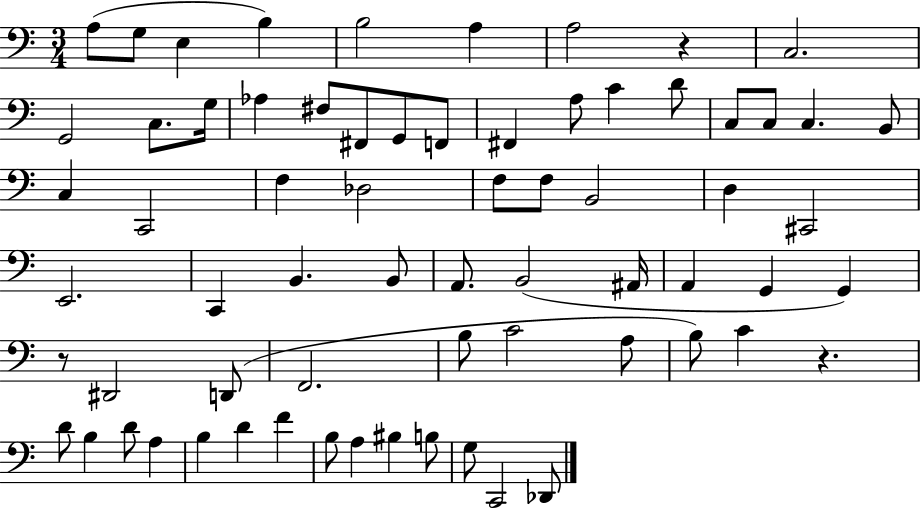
X:1
T:
M:3/4
L:1/8
K:C clef=bass
(A, G, E,2 B,2) | B,4 A,2 | A,4 z2 | C,6 |
G,,4 C,3/2 G,/2 | _A,2 ^F, ^F,, G,, =F,, | ^F,,2 A, C2 D | C, C, C,3 B,, |
C,2 C,,4 | F,2 _D,4 | F, F, B,,4 | D,2 ^C,,4 |
E,,6 | C,,2 B,,3 B,, | A,,3/2 (B,,4 ^A,,/2 | A,,2 G,,2 G,,2) |
z ^D,,4 (=D,, | F,,6 | B, C4 A, | B,) C2 z3 |
D B,2 D A,2 | B,2 D2 F2 | B, A,2 ^B,2 =B, | G, C,,4 _D,, |]